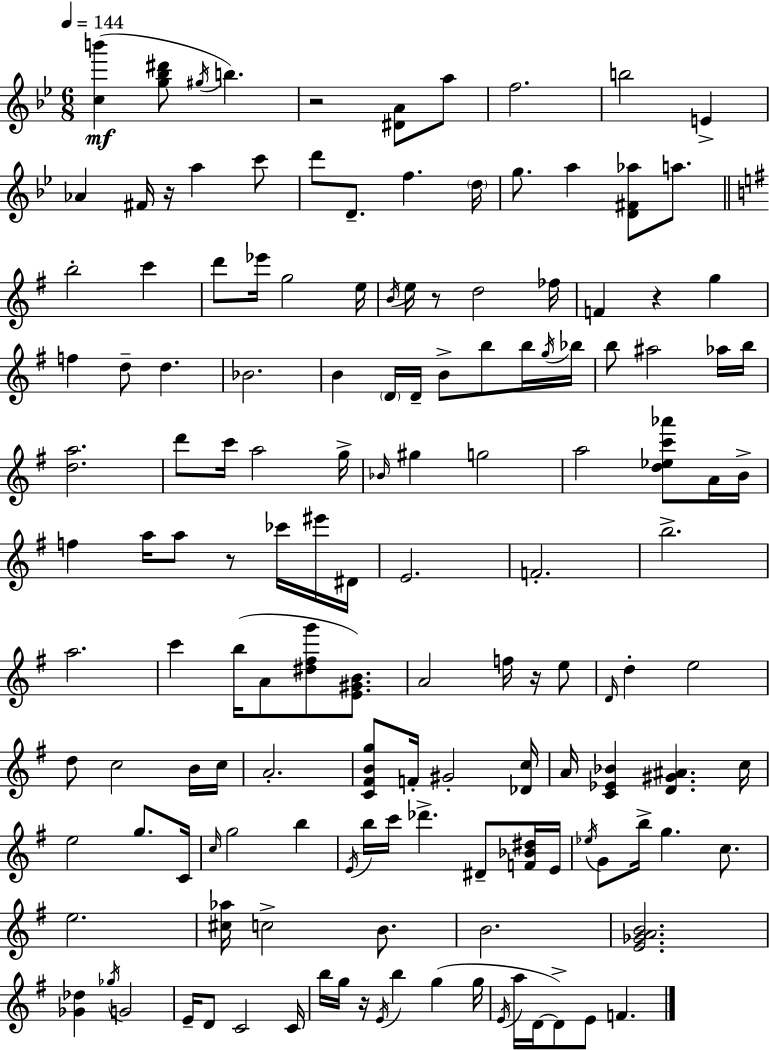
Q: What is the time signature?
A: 6/8